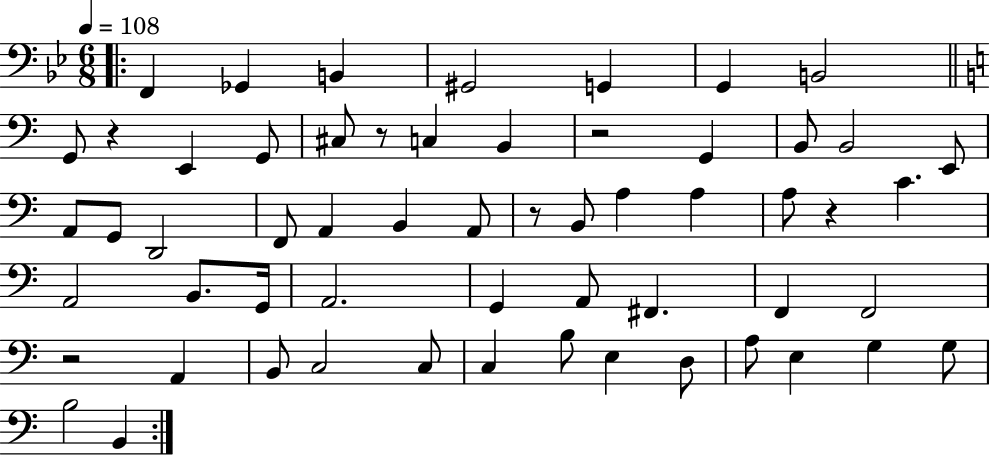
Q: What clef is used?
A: bass